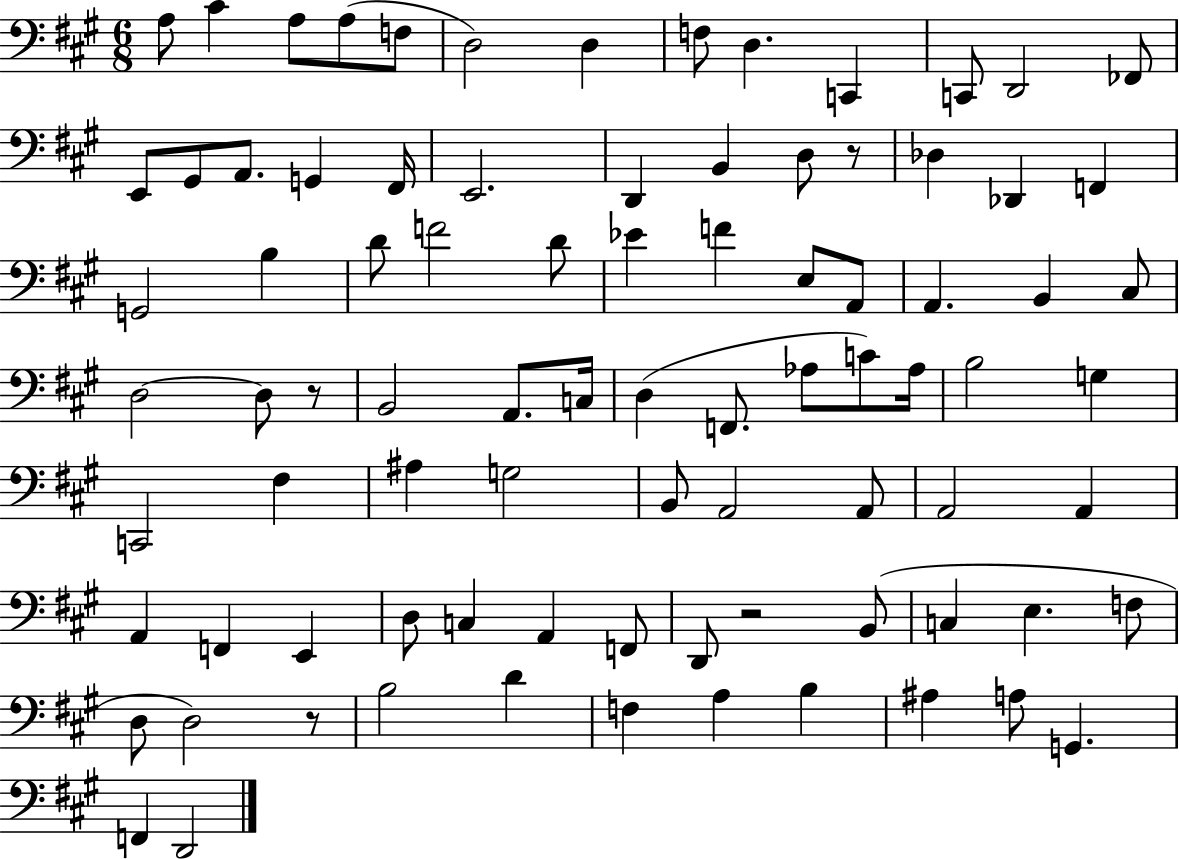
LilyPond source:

{
  \clef bass
  \numericTimeSignature
  \time 6/8
  \key a \major
  a8 cis'4 a8 a8( f8 | d2) d4 | f8 d4. c,4 | c,8 d,2 fes,8 | \break e,8 gis,8 a,8. g,4 fis,16 | e,2. | d,4 b,4 d8 r8 | des4 des,4 f,4 | \break g,2 b4 | d'8 f'2 d'8 | ees'4 f'4 e8 a,8 | a,4. b,4 cis8 | \break d2~ d8 r8 | b,2 a,8. c16 | d4( f,8. aes8 c'8) aes16 | b2 g4 | \break c,2 fis4 | ais4 g2 | b,8 a,2 a,8 | a,2 a,4 | \break a,4 f,4 e,4 | d8 c4 a,4 f,8 | d,8 r2 b,8( | c4 e4. f8 | \break d8 d2) r8 | b2 d'4 | f4 a4 b4 | ais4 a8 g,4. | \break f,4 d,2 | \bar "|."
}